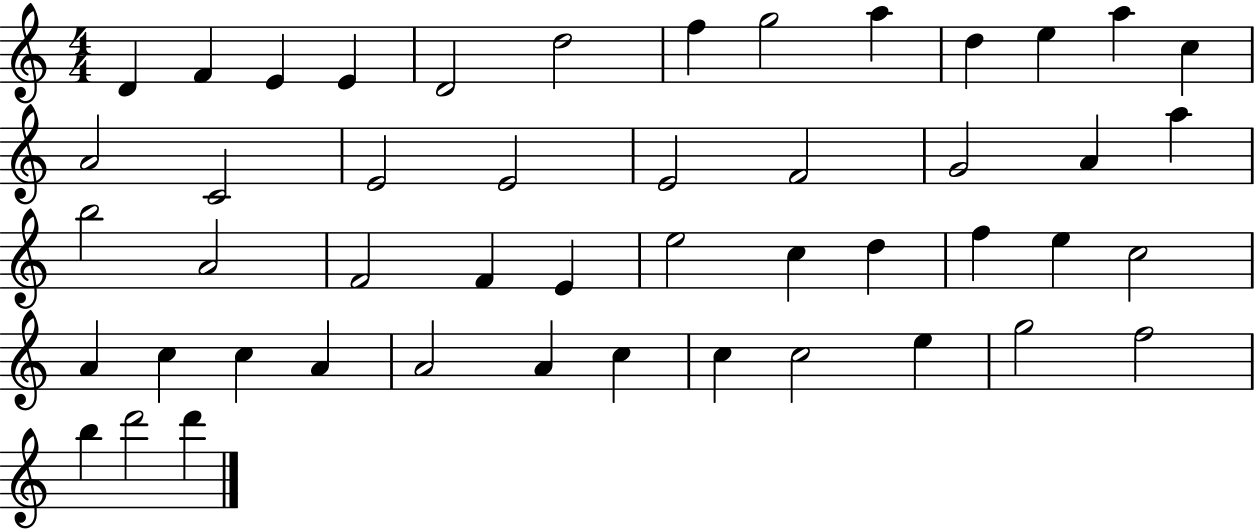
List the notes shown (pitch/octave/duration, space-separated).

D4/q F4/q E4/q E4/q D4/h D5/h F5/q G5/h A5/q D5/q E5/q A5/q C5/q A4/h C4/h E4/h E4/h E4/h F4/h G4/h A4/q A5/q B5/h A4/h F4/h F4/q E4/q E5/h C5/q D5/q F5/q E5/q C5/h A4/q C5/q C5/q A4/q A4/h A4/q C5/q C5/q C5/h E5/q G5/h F5/h B5/q D6/h D6/q